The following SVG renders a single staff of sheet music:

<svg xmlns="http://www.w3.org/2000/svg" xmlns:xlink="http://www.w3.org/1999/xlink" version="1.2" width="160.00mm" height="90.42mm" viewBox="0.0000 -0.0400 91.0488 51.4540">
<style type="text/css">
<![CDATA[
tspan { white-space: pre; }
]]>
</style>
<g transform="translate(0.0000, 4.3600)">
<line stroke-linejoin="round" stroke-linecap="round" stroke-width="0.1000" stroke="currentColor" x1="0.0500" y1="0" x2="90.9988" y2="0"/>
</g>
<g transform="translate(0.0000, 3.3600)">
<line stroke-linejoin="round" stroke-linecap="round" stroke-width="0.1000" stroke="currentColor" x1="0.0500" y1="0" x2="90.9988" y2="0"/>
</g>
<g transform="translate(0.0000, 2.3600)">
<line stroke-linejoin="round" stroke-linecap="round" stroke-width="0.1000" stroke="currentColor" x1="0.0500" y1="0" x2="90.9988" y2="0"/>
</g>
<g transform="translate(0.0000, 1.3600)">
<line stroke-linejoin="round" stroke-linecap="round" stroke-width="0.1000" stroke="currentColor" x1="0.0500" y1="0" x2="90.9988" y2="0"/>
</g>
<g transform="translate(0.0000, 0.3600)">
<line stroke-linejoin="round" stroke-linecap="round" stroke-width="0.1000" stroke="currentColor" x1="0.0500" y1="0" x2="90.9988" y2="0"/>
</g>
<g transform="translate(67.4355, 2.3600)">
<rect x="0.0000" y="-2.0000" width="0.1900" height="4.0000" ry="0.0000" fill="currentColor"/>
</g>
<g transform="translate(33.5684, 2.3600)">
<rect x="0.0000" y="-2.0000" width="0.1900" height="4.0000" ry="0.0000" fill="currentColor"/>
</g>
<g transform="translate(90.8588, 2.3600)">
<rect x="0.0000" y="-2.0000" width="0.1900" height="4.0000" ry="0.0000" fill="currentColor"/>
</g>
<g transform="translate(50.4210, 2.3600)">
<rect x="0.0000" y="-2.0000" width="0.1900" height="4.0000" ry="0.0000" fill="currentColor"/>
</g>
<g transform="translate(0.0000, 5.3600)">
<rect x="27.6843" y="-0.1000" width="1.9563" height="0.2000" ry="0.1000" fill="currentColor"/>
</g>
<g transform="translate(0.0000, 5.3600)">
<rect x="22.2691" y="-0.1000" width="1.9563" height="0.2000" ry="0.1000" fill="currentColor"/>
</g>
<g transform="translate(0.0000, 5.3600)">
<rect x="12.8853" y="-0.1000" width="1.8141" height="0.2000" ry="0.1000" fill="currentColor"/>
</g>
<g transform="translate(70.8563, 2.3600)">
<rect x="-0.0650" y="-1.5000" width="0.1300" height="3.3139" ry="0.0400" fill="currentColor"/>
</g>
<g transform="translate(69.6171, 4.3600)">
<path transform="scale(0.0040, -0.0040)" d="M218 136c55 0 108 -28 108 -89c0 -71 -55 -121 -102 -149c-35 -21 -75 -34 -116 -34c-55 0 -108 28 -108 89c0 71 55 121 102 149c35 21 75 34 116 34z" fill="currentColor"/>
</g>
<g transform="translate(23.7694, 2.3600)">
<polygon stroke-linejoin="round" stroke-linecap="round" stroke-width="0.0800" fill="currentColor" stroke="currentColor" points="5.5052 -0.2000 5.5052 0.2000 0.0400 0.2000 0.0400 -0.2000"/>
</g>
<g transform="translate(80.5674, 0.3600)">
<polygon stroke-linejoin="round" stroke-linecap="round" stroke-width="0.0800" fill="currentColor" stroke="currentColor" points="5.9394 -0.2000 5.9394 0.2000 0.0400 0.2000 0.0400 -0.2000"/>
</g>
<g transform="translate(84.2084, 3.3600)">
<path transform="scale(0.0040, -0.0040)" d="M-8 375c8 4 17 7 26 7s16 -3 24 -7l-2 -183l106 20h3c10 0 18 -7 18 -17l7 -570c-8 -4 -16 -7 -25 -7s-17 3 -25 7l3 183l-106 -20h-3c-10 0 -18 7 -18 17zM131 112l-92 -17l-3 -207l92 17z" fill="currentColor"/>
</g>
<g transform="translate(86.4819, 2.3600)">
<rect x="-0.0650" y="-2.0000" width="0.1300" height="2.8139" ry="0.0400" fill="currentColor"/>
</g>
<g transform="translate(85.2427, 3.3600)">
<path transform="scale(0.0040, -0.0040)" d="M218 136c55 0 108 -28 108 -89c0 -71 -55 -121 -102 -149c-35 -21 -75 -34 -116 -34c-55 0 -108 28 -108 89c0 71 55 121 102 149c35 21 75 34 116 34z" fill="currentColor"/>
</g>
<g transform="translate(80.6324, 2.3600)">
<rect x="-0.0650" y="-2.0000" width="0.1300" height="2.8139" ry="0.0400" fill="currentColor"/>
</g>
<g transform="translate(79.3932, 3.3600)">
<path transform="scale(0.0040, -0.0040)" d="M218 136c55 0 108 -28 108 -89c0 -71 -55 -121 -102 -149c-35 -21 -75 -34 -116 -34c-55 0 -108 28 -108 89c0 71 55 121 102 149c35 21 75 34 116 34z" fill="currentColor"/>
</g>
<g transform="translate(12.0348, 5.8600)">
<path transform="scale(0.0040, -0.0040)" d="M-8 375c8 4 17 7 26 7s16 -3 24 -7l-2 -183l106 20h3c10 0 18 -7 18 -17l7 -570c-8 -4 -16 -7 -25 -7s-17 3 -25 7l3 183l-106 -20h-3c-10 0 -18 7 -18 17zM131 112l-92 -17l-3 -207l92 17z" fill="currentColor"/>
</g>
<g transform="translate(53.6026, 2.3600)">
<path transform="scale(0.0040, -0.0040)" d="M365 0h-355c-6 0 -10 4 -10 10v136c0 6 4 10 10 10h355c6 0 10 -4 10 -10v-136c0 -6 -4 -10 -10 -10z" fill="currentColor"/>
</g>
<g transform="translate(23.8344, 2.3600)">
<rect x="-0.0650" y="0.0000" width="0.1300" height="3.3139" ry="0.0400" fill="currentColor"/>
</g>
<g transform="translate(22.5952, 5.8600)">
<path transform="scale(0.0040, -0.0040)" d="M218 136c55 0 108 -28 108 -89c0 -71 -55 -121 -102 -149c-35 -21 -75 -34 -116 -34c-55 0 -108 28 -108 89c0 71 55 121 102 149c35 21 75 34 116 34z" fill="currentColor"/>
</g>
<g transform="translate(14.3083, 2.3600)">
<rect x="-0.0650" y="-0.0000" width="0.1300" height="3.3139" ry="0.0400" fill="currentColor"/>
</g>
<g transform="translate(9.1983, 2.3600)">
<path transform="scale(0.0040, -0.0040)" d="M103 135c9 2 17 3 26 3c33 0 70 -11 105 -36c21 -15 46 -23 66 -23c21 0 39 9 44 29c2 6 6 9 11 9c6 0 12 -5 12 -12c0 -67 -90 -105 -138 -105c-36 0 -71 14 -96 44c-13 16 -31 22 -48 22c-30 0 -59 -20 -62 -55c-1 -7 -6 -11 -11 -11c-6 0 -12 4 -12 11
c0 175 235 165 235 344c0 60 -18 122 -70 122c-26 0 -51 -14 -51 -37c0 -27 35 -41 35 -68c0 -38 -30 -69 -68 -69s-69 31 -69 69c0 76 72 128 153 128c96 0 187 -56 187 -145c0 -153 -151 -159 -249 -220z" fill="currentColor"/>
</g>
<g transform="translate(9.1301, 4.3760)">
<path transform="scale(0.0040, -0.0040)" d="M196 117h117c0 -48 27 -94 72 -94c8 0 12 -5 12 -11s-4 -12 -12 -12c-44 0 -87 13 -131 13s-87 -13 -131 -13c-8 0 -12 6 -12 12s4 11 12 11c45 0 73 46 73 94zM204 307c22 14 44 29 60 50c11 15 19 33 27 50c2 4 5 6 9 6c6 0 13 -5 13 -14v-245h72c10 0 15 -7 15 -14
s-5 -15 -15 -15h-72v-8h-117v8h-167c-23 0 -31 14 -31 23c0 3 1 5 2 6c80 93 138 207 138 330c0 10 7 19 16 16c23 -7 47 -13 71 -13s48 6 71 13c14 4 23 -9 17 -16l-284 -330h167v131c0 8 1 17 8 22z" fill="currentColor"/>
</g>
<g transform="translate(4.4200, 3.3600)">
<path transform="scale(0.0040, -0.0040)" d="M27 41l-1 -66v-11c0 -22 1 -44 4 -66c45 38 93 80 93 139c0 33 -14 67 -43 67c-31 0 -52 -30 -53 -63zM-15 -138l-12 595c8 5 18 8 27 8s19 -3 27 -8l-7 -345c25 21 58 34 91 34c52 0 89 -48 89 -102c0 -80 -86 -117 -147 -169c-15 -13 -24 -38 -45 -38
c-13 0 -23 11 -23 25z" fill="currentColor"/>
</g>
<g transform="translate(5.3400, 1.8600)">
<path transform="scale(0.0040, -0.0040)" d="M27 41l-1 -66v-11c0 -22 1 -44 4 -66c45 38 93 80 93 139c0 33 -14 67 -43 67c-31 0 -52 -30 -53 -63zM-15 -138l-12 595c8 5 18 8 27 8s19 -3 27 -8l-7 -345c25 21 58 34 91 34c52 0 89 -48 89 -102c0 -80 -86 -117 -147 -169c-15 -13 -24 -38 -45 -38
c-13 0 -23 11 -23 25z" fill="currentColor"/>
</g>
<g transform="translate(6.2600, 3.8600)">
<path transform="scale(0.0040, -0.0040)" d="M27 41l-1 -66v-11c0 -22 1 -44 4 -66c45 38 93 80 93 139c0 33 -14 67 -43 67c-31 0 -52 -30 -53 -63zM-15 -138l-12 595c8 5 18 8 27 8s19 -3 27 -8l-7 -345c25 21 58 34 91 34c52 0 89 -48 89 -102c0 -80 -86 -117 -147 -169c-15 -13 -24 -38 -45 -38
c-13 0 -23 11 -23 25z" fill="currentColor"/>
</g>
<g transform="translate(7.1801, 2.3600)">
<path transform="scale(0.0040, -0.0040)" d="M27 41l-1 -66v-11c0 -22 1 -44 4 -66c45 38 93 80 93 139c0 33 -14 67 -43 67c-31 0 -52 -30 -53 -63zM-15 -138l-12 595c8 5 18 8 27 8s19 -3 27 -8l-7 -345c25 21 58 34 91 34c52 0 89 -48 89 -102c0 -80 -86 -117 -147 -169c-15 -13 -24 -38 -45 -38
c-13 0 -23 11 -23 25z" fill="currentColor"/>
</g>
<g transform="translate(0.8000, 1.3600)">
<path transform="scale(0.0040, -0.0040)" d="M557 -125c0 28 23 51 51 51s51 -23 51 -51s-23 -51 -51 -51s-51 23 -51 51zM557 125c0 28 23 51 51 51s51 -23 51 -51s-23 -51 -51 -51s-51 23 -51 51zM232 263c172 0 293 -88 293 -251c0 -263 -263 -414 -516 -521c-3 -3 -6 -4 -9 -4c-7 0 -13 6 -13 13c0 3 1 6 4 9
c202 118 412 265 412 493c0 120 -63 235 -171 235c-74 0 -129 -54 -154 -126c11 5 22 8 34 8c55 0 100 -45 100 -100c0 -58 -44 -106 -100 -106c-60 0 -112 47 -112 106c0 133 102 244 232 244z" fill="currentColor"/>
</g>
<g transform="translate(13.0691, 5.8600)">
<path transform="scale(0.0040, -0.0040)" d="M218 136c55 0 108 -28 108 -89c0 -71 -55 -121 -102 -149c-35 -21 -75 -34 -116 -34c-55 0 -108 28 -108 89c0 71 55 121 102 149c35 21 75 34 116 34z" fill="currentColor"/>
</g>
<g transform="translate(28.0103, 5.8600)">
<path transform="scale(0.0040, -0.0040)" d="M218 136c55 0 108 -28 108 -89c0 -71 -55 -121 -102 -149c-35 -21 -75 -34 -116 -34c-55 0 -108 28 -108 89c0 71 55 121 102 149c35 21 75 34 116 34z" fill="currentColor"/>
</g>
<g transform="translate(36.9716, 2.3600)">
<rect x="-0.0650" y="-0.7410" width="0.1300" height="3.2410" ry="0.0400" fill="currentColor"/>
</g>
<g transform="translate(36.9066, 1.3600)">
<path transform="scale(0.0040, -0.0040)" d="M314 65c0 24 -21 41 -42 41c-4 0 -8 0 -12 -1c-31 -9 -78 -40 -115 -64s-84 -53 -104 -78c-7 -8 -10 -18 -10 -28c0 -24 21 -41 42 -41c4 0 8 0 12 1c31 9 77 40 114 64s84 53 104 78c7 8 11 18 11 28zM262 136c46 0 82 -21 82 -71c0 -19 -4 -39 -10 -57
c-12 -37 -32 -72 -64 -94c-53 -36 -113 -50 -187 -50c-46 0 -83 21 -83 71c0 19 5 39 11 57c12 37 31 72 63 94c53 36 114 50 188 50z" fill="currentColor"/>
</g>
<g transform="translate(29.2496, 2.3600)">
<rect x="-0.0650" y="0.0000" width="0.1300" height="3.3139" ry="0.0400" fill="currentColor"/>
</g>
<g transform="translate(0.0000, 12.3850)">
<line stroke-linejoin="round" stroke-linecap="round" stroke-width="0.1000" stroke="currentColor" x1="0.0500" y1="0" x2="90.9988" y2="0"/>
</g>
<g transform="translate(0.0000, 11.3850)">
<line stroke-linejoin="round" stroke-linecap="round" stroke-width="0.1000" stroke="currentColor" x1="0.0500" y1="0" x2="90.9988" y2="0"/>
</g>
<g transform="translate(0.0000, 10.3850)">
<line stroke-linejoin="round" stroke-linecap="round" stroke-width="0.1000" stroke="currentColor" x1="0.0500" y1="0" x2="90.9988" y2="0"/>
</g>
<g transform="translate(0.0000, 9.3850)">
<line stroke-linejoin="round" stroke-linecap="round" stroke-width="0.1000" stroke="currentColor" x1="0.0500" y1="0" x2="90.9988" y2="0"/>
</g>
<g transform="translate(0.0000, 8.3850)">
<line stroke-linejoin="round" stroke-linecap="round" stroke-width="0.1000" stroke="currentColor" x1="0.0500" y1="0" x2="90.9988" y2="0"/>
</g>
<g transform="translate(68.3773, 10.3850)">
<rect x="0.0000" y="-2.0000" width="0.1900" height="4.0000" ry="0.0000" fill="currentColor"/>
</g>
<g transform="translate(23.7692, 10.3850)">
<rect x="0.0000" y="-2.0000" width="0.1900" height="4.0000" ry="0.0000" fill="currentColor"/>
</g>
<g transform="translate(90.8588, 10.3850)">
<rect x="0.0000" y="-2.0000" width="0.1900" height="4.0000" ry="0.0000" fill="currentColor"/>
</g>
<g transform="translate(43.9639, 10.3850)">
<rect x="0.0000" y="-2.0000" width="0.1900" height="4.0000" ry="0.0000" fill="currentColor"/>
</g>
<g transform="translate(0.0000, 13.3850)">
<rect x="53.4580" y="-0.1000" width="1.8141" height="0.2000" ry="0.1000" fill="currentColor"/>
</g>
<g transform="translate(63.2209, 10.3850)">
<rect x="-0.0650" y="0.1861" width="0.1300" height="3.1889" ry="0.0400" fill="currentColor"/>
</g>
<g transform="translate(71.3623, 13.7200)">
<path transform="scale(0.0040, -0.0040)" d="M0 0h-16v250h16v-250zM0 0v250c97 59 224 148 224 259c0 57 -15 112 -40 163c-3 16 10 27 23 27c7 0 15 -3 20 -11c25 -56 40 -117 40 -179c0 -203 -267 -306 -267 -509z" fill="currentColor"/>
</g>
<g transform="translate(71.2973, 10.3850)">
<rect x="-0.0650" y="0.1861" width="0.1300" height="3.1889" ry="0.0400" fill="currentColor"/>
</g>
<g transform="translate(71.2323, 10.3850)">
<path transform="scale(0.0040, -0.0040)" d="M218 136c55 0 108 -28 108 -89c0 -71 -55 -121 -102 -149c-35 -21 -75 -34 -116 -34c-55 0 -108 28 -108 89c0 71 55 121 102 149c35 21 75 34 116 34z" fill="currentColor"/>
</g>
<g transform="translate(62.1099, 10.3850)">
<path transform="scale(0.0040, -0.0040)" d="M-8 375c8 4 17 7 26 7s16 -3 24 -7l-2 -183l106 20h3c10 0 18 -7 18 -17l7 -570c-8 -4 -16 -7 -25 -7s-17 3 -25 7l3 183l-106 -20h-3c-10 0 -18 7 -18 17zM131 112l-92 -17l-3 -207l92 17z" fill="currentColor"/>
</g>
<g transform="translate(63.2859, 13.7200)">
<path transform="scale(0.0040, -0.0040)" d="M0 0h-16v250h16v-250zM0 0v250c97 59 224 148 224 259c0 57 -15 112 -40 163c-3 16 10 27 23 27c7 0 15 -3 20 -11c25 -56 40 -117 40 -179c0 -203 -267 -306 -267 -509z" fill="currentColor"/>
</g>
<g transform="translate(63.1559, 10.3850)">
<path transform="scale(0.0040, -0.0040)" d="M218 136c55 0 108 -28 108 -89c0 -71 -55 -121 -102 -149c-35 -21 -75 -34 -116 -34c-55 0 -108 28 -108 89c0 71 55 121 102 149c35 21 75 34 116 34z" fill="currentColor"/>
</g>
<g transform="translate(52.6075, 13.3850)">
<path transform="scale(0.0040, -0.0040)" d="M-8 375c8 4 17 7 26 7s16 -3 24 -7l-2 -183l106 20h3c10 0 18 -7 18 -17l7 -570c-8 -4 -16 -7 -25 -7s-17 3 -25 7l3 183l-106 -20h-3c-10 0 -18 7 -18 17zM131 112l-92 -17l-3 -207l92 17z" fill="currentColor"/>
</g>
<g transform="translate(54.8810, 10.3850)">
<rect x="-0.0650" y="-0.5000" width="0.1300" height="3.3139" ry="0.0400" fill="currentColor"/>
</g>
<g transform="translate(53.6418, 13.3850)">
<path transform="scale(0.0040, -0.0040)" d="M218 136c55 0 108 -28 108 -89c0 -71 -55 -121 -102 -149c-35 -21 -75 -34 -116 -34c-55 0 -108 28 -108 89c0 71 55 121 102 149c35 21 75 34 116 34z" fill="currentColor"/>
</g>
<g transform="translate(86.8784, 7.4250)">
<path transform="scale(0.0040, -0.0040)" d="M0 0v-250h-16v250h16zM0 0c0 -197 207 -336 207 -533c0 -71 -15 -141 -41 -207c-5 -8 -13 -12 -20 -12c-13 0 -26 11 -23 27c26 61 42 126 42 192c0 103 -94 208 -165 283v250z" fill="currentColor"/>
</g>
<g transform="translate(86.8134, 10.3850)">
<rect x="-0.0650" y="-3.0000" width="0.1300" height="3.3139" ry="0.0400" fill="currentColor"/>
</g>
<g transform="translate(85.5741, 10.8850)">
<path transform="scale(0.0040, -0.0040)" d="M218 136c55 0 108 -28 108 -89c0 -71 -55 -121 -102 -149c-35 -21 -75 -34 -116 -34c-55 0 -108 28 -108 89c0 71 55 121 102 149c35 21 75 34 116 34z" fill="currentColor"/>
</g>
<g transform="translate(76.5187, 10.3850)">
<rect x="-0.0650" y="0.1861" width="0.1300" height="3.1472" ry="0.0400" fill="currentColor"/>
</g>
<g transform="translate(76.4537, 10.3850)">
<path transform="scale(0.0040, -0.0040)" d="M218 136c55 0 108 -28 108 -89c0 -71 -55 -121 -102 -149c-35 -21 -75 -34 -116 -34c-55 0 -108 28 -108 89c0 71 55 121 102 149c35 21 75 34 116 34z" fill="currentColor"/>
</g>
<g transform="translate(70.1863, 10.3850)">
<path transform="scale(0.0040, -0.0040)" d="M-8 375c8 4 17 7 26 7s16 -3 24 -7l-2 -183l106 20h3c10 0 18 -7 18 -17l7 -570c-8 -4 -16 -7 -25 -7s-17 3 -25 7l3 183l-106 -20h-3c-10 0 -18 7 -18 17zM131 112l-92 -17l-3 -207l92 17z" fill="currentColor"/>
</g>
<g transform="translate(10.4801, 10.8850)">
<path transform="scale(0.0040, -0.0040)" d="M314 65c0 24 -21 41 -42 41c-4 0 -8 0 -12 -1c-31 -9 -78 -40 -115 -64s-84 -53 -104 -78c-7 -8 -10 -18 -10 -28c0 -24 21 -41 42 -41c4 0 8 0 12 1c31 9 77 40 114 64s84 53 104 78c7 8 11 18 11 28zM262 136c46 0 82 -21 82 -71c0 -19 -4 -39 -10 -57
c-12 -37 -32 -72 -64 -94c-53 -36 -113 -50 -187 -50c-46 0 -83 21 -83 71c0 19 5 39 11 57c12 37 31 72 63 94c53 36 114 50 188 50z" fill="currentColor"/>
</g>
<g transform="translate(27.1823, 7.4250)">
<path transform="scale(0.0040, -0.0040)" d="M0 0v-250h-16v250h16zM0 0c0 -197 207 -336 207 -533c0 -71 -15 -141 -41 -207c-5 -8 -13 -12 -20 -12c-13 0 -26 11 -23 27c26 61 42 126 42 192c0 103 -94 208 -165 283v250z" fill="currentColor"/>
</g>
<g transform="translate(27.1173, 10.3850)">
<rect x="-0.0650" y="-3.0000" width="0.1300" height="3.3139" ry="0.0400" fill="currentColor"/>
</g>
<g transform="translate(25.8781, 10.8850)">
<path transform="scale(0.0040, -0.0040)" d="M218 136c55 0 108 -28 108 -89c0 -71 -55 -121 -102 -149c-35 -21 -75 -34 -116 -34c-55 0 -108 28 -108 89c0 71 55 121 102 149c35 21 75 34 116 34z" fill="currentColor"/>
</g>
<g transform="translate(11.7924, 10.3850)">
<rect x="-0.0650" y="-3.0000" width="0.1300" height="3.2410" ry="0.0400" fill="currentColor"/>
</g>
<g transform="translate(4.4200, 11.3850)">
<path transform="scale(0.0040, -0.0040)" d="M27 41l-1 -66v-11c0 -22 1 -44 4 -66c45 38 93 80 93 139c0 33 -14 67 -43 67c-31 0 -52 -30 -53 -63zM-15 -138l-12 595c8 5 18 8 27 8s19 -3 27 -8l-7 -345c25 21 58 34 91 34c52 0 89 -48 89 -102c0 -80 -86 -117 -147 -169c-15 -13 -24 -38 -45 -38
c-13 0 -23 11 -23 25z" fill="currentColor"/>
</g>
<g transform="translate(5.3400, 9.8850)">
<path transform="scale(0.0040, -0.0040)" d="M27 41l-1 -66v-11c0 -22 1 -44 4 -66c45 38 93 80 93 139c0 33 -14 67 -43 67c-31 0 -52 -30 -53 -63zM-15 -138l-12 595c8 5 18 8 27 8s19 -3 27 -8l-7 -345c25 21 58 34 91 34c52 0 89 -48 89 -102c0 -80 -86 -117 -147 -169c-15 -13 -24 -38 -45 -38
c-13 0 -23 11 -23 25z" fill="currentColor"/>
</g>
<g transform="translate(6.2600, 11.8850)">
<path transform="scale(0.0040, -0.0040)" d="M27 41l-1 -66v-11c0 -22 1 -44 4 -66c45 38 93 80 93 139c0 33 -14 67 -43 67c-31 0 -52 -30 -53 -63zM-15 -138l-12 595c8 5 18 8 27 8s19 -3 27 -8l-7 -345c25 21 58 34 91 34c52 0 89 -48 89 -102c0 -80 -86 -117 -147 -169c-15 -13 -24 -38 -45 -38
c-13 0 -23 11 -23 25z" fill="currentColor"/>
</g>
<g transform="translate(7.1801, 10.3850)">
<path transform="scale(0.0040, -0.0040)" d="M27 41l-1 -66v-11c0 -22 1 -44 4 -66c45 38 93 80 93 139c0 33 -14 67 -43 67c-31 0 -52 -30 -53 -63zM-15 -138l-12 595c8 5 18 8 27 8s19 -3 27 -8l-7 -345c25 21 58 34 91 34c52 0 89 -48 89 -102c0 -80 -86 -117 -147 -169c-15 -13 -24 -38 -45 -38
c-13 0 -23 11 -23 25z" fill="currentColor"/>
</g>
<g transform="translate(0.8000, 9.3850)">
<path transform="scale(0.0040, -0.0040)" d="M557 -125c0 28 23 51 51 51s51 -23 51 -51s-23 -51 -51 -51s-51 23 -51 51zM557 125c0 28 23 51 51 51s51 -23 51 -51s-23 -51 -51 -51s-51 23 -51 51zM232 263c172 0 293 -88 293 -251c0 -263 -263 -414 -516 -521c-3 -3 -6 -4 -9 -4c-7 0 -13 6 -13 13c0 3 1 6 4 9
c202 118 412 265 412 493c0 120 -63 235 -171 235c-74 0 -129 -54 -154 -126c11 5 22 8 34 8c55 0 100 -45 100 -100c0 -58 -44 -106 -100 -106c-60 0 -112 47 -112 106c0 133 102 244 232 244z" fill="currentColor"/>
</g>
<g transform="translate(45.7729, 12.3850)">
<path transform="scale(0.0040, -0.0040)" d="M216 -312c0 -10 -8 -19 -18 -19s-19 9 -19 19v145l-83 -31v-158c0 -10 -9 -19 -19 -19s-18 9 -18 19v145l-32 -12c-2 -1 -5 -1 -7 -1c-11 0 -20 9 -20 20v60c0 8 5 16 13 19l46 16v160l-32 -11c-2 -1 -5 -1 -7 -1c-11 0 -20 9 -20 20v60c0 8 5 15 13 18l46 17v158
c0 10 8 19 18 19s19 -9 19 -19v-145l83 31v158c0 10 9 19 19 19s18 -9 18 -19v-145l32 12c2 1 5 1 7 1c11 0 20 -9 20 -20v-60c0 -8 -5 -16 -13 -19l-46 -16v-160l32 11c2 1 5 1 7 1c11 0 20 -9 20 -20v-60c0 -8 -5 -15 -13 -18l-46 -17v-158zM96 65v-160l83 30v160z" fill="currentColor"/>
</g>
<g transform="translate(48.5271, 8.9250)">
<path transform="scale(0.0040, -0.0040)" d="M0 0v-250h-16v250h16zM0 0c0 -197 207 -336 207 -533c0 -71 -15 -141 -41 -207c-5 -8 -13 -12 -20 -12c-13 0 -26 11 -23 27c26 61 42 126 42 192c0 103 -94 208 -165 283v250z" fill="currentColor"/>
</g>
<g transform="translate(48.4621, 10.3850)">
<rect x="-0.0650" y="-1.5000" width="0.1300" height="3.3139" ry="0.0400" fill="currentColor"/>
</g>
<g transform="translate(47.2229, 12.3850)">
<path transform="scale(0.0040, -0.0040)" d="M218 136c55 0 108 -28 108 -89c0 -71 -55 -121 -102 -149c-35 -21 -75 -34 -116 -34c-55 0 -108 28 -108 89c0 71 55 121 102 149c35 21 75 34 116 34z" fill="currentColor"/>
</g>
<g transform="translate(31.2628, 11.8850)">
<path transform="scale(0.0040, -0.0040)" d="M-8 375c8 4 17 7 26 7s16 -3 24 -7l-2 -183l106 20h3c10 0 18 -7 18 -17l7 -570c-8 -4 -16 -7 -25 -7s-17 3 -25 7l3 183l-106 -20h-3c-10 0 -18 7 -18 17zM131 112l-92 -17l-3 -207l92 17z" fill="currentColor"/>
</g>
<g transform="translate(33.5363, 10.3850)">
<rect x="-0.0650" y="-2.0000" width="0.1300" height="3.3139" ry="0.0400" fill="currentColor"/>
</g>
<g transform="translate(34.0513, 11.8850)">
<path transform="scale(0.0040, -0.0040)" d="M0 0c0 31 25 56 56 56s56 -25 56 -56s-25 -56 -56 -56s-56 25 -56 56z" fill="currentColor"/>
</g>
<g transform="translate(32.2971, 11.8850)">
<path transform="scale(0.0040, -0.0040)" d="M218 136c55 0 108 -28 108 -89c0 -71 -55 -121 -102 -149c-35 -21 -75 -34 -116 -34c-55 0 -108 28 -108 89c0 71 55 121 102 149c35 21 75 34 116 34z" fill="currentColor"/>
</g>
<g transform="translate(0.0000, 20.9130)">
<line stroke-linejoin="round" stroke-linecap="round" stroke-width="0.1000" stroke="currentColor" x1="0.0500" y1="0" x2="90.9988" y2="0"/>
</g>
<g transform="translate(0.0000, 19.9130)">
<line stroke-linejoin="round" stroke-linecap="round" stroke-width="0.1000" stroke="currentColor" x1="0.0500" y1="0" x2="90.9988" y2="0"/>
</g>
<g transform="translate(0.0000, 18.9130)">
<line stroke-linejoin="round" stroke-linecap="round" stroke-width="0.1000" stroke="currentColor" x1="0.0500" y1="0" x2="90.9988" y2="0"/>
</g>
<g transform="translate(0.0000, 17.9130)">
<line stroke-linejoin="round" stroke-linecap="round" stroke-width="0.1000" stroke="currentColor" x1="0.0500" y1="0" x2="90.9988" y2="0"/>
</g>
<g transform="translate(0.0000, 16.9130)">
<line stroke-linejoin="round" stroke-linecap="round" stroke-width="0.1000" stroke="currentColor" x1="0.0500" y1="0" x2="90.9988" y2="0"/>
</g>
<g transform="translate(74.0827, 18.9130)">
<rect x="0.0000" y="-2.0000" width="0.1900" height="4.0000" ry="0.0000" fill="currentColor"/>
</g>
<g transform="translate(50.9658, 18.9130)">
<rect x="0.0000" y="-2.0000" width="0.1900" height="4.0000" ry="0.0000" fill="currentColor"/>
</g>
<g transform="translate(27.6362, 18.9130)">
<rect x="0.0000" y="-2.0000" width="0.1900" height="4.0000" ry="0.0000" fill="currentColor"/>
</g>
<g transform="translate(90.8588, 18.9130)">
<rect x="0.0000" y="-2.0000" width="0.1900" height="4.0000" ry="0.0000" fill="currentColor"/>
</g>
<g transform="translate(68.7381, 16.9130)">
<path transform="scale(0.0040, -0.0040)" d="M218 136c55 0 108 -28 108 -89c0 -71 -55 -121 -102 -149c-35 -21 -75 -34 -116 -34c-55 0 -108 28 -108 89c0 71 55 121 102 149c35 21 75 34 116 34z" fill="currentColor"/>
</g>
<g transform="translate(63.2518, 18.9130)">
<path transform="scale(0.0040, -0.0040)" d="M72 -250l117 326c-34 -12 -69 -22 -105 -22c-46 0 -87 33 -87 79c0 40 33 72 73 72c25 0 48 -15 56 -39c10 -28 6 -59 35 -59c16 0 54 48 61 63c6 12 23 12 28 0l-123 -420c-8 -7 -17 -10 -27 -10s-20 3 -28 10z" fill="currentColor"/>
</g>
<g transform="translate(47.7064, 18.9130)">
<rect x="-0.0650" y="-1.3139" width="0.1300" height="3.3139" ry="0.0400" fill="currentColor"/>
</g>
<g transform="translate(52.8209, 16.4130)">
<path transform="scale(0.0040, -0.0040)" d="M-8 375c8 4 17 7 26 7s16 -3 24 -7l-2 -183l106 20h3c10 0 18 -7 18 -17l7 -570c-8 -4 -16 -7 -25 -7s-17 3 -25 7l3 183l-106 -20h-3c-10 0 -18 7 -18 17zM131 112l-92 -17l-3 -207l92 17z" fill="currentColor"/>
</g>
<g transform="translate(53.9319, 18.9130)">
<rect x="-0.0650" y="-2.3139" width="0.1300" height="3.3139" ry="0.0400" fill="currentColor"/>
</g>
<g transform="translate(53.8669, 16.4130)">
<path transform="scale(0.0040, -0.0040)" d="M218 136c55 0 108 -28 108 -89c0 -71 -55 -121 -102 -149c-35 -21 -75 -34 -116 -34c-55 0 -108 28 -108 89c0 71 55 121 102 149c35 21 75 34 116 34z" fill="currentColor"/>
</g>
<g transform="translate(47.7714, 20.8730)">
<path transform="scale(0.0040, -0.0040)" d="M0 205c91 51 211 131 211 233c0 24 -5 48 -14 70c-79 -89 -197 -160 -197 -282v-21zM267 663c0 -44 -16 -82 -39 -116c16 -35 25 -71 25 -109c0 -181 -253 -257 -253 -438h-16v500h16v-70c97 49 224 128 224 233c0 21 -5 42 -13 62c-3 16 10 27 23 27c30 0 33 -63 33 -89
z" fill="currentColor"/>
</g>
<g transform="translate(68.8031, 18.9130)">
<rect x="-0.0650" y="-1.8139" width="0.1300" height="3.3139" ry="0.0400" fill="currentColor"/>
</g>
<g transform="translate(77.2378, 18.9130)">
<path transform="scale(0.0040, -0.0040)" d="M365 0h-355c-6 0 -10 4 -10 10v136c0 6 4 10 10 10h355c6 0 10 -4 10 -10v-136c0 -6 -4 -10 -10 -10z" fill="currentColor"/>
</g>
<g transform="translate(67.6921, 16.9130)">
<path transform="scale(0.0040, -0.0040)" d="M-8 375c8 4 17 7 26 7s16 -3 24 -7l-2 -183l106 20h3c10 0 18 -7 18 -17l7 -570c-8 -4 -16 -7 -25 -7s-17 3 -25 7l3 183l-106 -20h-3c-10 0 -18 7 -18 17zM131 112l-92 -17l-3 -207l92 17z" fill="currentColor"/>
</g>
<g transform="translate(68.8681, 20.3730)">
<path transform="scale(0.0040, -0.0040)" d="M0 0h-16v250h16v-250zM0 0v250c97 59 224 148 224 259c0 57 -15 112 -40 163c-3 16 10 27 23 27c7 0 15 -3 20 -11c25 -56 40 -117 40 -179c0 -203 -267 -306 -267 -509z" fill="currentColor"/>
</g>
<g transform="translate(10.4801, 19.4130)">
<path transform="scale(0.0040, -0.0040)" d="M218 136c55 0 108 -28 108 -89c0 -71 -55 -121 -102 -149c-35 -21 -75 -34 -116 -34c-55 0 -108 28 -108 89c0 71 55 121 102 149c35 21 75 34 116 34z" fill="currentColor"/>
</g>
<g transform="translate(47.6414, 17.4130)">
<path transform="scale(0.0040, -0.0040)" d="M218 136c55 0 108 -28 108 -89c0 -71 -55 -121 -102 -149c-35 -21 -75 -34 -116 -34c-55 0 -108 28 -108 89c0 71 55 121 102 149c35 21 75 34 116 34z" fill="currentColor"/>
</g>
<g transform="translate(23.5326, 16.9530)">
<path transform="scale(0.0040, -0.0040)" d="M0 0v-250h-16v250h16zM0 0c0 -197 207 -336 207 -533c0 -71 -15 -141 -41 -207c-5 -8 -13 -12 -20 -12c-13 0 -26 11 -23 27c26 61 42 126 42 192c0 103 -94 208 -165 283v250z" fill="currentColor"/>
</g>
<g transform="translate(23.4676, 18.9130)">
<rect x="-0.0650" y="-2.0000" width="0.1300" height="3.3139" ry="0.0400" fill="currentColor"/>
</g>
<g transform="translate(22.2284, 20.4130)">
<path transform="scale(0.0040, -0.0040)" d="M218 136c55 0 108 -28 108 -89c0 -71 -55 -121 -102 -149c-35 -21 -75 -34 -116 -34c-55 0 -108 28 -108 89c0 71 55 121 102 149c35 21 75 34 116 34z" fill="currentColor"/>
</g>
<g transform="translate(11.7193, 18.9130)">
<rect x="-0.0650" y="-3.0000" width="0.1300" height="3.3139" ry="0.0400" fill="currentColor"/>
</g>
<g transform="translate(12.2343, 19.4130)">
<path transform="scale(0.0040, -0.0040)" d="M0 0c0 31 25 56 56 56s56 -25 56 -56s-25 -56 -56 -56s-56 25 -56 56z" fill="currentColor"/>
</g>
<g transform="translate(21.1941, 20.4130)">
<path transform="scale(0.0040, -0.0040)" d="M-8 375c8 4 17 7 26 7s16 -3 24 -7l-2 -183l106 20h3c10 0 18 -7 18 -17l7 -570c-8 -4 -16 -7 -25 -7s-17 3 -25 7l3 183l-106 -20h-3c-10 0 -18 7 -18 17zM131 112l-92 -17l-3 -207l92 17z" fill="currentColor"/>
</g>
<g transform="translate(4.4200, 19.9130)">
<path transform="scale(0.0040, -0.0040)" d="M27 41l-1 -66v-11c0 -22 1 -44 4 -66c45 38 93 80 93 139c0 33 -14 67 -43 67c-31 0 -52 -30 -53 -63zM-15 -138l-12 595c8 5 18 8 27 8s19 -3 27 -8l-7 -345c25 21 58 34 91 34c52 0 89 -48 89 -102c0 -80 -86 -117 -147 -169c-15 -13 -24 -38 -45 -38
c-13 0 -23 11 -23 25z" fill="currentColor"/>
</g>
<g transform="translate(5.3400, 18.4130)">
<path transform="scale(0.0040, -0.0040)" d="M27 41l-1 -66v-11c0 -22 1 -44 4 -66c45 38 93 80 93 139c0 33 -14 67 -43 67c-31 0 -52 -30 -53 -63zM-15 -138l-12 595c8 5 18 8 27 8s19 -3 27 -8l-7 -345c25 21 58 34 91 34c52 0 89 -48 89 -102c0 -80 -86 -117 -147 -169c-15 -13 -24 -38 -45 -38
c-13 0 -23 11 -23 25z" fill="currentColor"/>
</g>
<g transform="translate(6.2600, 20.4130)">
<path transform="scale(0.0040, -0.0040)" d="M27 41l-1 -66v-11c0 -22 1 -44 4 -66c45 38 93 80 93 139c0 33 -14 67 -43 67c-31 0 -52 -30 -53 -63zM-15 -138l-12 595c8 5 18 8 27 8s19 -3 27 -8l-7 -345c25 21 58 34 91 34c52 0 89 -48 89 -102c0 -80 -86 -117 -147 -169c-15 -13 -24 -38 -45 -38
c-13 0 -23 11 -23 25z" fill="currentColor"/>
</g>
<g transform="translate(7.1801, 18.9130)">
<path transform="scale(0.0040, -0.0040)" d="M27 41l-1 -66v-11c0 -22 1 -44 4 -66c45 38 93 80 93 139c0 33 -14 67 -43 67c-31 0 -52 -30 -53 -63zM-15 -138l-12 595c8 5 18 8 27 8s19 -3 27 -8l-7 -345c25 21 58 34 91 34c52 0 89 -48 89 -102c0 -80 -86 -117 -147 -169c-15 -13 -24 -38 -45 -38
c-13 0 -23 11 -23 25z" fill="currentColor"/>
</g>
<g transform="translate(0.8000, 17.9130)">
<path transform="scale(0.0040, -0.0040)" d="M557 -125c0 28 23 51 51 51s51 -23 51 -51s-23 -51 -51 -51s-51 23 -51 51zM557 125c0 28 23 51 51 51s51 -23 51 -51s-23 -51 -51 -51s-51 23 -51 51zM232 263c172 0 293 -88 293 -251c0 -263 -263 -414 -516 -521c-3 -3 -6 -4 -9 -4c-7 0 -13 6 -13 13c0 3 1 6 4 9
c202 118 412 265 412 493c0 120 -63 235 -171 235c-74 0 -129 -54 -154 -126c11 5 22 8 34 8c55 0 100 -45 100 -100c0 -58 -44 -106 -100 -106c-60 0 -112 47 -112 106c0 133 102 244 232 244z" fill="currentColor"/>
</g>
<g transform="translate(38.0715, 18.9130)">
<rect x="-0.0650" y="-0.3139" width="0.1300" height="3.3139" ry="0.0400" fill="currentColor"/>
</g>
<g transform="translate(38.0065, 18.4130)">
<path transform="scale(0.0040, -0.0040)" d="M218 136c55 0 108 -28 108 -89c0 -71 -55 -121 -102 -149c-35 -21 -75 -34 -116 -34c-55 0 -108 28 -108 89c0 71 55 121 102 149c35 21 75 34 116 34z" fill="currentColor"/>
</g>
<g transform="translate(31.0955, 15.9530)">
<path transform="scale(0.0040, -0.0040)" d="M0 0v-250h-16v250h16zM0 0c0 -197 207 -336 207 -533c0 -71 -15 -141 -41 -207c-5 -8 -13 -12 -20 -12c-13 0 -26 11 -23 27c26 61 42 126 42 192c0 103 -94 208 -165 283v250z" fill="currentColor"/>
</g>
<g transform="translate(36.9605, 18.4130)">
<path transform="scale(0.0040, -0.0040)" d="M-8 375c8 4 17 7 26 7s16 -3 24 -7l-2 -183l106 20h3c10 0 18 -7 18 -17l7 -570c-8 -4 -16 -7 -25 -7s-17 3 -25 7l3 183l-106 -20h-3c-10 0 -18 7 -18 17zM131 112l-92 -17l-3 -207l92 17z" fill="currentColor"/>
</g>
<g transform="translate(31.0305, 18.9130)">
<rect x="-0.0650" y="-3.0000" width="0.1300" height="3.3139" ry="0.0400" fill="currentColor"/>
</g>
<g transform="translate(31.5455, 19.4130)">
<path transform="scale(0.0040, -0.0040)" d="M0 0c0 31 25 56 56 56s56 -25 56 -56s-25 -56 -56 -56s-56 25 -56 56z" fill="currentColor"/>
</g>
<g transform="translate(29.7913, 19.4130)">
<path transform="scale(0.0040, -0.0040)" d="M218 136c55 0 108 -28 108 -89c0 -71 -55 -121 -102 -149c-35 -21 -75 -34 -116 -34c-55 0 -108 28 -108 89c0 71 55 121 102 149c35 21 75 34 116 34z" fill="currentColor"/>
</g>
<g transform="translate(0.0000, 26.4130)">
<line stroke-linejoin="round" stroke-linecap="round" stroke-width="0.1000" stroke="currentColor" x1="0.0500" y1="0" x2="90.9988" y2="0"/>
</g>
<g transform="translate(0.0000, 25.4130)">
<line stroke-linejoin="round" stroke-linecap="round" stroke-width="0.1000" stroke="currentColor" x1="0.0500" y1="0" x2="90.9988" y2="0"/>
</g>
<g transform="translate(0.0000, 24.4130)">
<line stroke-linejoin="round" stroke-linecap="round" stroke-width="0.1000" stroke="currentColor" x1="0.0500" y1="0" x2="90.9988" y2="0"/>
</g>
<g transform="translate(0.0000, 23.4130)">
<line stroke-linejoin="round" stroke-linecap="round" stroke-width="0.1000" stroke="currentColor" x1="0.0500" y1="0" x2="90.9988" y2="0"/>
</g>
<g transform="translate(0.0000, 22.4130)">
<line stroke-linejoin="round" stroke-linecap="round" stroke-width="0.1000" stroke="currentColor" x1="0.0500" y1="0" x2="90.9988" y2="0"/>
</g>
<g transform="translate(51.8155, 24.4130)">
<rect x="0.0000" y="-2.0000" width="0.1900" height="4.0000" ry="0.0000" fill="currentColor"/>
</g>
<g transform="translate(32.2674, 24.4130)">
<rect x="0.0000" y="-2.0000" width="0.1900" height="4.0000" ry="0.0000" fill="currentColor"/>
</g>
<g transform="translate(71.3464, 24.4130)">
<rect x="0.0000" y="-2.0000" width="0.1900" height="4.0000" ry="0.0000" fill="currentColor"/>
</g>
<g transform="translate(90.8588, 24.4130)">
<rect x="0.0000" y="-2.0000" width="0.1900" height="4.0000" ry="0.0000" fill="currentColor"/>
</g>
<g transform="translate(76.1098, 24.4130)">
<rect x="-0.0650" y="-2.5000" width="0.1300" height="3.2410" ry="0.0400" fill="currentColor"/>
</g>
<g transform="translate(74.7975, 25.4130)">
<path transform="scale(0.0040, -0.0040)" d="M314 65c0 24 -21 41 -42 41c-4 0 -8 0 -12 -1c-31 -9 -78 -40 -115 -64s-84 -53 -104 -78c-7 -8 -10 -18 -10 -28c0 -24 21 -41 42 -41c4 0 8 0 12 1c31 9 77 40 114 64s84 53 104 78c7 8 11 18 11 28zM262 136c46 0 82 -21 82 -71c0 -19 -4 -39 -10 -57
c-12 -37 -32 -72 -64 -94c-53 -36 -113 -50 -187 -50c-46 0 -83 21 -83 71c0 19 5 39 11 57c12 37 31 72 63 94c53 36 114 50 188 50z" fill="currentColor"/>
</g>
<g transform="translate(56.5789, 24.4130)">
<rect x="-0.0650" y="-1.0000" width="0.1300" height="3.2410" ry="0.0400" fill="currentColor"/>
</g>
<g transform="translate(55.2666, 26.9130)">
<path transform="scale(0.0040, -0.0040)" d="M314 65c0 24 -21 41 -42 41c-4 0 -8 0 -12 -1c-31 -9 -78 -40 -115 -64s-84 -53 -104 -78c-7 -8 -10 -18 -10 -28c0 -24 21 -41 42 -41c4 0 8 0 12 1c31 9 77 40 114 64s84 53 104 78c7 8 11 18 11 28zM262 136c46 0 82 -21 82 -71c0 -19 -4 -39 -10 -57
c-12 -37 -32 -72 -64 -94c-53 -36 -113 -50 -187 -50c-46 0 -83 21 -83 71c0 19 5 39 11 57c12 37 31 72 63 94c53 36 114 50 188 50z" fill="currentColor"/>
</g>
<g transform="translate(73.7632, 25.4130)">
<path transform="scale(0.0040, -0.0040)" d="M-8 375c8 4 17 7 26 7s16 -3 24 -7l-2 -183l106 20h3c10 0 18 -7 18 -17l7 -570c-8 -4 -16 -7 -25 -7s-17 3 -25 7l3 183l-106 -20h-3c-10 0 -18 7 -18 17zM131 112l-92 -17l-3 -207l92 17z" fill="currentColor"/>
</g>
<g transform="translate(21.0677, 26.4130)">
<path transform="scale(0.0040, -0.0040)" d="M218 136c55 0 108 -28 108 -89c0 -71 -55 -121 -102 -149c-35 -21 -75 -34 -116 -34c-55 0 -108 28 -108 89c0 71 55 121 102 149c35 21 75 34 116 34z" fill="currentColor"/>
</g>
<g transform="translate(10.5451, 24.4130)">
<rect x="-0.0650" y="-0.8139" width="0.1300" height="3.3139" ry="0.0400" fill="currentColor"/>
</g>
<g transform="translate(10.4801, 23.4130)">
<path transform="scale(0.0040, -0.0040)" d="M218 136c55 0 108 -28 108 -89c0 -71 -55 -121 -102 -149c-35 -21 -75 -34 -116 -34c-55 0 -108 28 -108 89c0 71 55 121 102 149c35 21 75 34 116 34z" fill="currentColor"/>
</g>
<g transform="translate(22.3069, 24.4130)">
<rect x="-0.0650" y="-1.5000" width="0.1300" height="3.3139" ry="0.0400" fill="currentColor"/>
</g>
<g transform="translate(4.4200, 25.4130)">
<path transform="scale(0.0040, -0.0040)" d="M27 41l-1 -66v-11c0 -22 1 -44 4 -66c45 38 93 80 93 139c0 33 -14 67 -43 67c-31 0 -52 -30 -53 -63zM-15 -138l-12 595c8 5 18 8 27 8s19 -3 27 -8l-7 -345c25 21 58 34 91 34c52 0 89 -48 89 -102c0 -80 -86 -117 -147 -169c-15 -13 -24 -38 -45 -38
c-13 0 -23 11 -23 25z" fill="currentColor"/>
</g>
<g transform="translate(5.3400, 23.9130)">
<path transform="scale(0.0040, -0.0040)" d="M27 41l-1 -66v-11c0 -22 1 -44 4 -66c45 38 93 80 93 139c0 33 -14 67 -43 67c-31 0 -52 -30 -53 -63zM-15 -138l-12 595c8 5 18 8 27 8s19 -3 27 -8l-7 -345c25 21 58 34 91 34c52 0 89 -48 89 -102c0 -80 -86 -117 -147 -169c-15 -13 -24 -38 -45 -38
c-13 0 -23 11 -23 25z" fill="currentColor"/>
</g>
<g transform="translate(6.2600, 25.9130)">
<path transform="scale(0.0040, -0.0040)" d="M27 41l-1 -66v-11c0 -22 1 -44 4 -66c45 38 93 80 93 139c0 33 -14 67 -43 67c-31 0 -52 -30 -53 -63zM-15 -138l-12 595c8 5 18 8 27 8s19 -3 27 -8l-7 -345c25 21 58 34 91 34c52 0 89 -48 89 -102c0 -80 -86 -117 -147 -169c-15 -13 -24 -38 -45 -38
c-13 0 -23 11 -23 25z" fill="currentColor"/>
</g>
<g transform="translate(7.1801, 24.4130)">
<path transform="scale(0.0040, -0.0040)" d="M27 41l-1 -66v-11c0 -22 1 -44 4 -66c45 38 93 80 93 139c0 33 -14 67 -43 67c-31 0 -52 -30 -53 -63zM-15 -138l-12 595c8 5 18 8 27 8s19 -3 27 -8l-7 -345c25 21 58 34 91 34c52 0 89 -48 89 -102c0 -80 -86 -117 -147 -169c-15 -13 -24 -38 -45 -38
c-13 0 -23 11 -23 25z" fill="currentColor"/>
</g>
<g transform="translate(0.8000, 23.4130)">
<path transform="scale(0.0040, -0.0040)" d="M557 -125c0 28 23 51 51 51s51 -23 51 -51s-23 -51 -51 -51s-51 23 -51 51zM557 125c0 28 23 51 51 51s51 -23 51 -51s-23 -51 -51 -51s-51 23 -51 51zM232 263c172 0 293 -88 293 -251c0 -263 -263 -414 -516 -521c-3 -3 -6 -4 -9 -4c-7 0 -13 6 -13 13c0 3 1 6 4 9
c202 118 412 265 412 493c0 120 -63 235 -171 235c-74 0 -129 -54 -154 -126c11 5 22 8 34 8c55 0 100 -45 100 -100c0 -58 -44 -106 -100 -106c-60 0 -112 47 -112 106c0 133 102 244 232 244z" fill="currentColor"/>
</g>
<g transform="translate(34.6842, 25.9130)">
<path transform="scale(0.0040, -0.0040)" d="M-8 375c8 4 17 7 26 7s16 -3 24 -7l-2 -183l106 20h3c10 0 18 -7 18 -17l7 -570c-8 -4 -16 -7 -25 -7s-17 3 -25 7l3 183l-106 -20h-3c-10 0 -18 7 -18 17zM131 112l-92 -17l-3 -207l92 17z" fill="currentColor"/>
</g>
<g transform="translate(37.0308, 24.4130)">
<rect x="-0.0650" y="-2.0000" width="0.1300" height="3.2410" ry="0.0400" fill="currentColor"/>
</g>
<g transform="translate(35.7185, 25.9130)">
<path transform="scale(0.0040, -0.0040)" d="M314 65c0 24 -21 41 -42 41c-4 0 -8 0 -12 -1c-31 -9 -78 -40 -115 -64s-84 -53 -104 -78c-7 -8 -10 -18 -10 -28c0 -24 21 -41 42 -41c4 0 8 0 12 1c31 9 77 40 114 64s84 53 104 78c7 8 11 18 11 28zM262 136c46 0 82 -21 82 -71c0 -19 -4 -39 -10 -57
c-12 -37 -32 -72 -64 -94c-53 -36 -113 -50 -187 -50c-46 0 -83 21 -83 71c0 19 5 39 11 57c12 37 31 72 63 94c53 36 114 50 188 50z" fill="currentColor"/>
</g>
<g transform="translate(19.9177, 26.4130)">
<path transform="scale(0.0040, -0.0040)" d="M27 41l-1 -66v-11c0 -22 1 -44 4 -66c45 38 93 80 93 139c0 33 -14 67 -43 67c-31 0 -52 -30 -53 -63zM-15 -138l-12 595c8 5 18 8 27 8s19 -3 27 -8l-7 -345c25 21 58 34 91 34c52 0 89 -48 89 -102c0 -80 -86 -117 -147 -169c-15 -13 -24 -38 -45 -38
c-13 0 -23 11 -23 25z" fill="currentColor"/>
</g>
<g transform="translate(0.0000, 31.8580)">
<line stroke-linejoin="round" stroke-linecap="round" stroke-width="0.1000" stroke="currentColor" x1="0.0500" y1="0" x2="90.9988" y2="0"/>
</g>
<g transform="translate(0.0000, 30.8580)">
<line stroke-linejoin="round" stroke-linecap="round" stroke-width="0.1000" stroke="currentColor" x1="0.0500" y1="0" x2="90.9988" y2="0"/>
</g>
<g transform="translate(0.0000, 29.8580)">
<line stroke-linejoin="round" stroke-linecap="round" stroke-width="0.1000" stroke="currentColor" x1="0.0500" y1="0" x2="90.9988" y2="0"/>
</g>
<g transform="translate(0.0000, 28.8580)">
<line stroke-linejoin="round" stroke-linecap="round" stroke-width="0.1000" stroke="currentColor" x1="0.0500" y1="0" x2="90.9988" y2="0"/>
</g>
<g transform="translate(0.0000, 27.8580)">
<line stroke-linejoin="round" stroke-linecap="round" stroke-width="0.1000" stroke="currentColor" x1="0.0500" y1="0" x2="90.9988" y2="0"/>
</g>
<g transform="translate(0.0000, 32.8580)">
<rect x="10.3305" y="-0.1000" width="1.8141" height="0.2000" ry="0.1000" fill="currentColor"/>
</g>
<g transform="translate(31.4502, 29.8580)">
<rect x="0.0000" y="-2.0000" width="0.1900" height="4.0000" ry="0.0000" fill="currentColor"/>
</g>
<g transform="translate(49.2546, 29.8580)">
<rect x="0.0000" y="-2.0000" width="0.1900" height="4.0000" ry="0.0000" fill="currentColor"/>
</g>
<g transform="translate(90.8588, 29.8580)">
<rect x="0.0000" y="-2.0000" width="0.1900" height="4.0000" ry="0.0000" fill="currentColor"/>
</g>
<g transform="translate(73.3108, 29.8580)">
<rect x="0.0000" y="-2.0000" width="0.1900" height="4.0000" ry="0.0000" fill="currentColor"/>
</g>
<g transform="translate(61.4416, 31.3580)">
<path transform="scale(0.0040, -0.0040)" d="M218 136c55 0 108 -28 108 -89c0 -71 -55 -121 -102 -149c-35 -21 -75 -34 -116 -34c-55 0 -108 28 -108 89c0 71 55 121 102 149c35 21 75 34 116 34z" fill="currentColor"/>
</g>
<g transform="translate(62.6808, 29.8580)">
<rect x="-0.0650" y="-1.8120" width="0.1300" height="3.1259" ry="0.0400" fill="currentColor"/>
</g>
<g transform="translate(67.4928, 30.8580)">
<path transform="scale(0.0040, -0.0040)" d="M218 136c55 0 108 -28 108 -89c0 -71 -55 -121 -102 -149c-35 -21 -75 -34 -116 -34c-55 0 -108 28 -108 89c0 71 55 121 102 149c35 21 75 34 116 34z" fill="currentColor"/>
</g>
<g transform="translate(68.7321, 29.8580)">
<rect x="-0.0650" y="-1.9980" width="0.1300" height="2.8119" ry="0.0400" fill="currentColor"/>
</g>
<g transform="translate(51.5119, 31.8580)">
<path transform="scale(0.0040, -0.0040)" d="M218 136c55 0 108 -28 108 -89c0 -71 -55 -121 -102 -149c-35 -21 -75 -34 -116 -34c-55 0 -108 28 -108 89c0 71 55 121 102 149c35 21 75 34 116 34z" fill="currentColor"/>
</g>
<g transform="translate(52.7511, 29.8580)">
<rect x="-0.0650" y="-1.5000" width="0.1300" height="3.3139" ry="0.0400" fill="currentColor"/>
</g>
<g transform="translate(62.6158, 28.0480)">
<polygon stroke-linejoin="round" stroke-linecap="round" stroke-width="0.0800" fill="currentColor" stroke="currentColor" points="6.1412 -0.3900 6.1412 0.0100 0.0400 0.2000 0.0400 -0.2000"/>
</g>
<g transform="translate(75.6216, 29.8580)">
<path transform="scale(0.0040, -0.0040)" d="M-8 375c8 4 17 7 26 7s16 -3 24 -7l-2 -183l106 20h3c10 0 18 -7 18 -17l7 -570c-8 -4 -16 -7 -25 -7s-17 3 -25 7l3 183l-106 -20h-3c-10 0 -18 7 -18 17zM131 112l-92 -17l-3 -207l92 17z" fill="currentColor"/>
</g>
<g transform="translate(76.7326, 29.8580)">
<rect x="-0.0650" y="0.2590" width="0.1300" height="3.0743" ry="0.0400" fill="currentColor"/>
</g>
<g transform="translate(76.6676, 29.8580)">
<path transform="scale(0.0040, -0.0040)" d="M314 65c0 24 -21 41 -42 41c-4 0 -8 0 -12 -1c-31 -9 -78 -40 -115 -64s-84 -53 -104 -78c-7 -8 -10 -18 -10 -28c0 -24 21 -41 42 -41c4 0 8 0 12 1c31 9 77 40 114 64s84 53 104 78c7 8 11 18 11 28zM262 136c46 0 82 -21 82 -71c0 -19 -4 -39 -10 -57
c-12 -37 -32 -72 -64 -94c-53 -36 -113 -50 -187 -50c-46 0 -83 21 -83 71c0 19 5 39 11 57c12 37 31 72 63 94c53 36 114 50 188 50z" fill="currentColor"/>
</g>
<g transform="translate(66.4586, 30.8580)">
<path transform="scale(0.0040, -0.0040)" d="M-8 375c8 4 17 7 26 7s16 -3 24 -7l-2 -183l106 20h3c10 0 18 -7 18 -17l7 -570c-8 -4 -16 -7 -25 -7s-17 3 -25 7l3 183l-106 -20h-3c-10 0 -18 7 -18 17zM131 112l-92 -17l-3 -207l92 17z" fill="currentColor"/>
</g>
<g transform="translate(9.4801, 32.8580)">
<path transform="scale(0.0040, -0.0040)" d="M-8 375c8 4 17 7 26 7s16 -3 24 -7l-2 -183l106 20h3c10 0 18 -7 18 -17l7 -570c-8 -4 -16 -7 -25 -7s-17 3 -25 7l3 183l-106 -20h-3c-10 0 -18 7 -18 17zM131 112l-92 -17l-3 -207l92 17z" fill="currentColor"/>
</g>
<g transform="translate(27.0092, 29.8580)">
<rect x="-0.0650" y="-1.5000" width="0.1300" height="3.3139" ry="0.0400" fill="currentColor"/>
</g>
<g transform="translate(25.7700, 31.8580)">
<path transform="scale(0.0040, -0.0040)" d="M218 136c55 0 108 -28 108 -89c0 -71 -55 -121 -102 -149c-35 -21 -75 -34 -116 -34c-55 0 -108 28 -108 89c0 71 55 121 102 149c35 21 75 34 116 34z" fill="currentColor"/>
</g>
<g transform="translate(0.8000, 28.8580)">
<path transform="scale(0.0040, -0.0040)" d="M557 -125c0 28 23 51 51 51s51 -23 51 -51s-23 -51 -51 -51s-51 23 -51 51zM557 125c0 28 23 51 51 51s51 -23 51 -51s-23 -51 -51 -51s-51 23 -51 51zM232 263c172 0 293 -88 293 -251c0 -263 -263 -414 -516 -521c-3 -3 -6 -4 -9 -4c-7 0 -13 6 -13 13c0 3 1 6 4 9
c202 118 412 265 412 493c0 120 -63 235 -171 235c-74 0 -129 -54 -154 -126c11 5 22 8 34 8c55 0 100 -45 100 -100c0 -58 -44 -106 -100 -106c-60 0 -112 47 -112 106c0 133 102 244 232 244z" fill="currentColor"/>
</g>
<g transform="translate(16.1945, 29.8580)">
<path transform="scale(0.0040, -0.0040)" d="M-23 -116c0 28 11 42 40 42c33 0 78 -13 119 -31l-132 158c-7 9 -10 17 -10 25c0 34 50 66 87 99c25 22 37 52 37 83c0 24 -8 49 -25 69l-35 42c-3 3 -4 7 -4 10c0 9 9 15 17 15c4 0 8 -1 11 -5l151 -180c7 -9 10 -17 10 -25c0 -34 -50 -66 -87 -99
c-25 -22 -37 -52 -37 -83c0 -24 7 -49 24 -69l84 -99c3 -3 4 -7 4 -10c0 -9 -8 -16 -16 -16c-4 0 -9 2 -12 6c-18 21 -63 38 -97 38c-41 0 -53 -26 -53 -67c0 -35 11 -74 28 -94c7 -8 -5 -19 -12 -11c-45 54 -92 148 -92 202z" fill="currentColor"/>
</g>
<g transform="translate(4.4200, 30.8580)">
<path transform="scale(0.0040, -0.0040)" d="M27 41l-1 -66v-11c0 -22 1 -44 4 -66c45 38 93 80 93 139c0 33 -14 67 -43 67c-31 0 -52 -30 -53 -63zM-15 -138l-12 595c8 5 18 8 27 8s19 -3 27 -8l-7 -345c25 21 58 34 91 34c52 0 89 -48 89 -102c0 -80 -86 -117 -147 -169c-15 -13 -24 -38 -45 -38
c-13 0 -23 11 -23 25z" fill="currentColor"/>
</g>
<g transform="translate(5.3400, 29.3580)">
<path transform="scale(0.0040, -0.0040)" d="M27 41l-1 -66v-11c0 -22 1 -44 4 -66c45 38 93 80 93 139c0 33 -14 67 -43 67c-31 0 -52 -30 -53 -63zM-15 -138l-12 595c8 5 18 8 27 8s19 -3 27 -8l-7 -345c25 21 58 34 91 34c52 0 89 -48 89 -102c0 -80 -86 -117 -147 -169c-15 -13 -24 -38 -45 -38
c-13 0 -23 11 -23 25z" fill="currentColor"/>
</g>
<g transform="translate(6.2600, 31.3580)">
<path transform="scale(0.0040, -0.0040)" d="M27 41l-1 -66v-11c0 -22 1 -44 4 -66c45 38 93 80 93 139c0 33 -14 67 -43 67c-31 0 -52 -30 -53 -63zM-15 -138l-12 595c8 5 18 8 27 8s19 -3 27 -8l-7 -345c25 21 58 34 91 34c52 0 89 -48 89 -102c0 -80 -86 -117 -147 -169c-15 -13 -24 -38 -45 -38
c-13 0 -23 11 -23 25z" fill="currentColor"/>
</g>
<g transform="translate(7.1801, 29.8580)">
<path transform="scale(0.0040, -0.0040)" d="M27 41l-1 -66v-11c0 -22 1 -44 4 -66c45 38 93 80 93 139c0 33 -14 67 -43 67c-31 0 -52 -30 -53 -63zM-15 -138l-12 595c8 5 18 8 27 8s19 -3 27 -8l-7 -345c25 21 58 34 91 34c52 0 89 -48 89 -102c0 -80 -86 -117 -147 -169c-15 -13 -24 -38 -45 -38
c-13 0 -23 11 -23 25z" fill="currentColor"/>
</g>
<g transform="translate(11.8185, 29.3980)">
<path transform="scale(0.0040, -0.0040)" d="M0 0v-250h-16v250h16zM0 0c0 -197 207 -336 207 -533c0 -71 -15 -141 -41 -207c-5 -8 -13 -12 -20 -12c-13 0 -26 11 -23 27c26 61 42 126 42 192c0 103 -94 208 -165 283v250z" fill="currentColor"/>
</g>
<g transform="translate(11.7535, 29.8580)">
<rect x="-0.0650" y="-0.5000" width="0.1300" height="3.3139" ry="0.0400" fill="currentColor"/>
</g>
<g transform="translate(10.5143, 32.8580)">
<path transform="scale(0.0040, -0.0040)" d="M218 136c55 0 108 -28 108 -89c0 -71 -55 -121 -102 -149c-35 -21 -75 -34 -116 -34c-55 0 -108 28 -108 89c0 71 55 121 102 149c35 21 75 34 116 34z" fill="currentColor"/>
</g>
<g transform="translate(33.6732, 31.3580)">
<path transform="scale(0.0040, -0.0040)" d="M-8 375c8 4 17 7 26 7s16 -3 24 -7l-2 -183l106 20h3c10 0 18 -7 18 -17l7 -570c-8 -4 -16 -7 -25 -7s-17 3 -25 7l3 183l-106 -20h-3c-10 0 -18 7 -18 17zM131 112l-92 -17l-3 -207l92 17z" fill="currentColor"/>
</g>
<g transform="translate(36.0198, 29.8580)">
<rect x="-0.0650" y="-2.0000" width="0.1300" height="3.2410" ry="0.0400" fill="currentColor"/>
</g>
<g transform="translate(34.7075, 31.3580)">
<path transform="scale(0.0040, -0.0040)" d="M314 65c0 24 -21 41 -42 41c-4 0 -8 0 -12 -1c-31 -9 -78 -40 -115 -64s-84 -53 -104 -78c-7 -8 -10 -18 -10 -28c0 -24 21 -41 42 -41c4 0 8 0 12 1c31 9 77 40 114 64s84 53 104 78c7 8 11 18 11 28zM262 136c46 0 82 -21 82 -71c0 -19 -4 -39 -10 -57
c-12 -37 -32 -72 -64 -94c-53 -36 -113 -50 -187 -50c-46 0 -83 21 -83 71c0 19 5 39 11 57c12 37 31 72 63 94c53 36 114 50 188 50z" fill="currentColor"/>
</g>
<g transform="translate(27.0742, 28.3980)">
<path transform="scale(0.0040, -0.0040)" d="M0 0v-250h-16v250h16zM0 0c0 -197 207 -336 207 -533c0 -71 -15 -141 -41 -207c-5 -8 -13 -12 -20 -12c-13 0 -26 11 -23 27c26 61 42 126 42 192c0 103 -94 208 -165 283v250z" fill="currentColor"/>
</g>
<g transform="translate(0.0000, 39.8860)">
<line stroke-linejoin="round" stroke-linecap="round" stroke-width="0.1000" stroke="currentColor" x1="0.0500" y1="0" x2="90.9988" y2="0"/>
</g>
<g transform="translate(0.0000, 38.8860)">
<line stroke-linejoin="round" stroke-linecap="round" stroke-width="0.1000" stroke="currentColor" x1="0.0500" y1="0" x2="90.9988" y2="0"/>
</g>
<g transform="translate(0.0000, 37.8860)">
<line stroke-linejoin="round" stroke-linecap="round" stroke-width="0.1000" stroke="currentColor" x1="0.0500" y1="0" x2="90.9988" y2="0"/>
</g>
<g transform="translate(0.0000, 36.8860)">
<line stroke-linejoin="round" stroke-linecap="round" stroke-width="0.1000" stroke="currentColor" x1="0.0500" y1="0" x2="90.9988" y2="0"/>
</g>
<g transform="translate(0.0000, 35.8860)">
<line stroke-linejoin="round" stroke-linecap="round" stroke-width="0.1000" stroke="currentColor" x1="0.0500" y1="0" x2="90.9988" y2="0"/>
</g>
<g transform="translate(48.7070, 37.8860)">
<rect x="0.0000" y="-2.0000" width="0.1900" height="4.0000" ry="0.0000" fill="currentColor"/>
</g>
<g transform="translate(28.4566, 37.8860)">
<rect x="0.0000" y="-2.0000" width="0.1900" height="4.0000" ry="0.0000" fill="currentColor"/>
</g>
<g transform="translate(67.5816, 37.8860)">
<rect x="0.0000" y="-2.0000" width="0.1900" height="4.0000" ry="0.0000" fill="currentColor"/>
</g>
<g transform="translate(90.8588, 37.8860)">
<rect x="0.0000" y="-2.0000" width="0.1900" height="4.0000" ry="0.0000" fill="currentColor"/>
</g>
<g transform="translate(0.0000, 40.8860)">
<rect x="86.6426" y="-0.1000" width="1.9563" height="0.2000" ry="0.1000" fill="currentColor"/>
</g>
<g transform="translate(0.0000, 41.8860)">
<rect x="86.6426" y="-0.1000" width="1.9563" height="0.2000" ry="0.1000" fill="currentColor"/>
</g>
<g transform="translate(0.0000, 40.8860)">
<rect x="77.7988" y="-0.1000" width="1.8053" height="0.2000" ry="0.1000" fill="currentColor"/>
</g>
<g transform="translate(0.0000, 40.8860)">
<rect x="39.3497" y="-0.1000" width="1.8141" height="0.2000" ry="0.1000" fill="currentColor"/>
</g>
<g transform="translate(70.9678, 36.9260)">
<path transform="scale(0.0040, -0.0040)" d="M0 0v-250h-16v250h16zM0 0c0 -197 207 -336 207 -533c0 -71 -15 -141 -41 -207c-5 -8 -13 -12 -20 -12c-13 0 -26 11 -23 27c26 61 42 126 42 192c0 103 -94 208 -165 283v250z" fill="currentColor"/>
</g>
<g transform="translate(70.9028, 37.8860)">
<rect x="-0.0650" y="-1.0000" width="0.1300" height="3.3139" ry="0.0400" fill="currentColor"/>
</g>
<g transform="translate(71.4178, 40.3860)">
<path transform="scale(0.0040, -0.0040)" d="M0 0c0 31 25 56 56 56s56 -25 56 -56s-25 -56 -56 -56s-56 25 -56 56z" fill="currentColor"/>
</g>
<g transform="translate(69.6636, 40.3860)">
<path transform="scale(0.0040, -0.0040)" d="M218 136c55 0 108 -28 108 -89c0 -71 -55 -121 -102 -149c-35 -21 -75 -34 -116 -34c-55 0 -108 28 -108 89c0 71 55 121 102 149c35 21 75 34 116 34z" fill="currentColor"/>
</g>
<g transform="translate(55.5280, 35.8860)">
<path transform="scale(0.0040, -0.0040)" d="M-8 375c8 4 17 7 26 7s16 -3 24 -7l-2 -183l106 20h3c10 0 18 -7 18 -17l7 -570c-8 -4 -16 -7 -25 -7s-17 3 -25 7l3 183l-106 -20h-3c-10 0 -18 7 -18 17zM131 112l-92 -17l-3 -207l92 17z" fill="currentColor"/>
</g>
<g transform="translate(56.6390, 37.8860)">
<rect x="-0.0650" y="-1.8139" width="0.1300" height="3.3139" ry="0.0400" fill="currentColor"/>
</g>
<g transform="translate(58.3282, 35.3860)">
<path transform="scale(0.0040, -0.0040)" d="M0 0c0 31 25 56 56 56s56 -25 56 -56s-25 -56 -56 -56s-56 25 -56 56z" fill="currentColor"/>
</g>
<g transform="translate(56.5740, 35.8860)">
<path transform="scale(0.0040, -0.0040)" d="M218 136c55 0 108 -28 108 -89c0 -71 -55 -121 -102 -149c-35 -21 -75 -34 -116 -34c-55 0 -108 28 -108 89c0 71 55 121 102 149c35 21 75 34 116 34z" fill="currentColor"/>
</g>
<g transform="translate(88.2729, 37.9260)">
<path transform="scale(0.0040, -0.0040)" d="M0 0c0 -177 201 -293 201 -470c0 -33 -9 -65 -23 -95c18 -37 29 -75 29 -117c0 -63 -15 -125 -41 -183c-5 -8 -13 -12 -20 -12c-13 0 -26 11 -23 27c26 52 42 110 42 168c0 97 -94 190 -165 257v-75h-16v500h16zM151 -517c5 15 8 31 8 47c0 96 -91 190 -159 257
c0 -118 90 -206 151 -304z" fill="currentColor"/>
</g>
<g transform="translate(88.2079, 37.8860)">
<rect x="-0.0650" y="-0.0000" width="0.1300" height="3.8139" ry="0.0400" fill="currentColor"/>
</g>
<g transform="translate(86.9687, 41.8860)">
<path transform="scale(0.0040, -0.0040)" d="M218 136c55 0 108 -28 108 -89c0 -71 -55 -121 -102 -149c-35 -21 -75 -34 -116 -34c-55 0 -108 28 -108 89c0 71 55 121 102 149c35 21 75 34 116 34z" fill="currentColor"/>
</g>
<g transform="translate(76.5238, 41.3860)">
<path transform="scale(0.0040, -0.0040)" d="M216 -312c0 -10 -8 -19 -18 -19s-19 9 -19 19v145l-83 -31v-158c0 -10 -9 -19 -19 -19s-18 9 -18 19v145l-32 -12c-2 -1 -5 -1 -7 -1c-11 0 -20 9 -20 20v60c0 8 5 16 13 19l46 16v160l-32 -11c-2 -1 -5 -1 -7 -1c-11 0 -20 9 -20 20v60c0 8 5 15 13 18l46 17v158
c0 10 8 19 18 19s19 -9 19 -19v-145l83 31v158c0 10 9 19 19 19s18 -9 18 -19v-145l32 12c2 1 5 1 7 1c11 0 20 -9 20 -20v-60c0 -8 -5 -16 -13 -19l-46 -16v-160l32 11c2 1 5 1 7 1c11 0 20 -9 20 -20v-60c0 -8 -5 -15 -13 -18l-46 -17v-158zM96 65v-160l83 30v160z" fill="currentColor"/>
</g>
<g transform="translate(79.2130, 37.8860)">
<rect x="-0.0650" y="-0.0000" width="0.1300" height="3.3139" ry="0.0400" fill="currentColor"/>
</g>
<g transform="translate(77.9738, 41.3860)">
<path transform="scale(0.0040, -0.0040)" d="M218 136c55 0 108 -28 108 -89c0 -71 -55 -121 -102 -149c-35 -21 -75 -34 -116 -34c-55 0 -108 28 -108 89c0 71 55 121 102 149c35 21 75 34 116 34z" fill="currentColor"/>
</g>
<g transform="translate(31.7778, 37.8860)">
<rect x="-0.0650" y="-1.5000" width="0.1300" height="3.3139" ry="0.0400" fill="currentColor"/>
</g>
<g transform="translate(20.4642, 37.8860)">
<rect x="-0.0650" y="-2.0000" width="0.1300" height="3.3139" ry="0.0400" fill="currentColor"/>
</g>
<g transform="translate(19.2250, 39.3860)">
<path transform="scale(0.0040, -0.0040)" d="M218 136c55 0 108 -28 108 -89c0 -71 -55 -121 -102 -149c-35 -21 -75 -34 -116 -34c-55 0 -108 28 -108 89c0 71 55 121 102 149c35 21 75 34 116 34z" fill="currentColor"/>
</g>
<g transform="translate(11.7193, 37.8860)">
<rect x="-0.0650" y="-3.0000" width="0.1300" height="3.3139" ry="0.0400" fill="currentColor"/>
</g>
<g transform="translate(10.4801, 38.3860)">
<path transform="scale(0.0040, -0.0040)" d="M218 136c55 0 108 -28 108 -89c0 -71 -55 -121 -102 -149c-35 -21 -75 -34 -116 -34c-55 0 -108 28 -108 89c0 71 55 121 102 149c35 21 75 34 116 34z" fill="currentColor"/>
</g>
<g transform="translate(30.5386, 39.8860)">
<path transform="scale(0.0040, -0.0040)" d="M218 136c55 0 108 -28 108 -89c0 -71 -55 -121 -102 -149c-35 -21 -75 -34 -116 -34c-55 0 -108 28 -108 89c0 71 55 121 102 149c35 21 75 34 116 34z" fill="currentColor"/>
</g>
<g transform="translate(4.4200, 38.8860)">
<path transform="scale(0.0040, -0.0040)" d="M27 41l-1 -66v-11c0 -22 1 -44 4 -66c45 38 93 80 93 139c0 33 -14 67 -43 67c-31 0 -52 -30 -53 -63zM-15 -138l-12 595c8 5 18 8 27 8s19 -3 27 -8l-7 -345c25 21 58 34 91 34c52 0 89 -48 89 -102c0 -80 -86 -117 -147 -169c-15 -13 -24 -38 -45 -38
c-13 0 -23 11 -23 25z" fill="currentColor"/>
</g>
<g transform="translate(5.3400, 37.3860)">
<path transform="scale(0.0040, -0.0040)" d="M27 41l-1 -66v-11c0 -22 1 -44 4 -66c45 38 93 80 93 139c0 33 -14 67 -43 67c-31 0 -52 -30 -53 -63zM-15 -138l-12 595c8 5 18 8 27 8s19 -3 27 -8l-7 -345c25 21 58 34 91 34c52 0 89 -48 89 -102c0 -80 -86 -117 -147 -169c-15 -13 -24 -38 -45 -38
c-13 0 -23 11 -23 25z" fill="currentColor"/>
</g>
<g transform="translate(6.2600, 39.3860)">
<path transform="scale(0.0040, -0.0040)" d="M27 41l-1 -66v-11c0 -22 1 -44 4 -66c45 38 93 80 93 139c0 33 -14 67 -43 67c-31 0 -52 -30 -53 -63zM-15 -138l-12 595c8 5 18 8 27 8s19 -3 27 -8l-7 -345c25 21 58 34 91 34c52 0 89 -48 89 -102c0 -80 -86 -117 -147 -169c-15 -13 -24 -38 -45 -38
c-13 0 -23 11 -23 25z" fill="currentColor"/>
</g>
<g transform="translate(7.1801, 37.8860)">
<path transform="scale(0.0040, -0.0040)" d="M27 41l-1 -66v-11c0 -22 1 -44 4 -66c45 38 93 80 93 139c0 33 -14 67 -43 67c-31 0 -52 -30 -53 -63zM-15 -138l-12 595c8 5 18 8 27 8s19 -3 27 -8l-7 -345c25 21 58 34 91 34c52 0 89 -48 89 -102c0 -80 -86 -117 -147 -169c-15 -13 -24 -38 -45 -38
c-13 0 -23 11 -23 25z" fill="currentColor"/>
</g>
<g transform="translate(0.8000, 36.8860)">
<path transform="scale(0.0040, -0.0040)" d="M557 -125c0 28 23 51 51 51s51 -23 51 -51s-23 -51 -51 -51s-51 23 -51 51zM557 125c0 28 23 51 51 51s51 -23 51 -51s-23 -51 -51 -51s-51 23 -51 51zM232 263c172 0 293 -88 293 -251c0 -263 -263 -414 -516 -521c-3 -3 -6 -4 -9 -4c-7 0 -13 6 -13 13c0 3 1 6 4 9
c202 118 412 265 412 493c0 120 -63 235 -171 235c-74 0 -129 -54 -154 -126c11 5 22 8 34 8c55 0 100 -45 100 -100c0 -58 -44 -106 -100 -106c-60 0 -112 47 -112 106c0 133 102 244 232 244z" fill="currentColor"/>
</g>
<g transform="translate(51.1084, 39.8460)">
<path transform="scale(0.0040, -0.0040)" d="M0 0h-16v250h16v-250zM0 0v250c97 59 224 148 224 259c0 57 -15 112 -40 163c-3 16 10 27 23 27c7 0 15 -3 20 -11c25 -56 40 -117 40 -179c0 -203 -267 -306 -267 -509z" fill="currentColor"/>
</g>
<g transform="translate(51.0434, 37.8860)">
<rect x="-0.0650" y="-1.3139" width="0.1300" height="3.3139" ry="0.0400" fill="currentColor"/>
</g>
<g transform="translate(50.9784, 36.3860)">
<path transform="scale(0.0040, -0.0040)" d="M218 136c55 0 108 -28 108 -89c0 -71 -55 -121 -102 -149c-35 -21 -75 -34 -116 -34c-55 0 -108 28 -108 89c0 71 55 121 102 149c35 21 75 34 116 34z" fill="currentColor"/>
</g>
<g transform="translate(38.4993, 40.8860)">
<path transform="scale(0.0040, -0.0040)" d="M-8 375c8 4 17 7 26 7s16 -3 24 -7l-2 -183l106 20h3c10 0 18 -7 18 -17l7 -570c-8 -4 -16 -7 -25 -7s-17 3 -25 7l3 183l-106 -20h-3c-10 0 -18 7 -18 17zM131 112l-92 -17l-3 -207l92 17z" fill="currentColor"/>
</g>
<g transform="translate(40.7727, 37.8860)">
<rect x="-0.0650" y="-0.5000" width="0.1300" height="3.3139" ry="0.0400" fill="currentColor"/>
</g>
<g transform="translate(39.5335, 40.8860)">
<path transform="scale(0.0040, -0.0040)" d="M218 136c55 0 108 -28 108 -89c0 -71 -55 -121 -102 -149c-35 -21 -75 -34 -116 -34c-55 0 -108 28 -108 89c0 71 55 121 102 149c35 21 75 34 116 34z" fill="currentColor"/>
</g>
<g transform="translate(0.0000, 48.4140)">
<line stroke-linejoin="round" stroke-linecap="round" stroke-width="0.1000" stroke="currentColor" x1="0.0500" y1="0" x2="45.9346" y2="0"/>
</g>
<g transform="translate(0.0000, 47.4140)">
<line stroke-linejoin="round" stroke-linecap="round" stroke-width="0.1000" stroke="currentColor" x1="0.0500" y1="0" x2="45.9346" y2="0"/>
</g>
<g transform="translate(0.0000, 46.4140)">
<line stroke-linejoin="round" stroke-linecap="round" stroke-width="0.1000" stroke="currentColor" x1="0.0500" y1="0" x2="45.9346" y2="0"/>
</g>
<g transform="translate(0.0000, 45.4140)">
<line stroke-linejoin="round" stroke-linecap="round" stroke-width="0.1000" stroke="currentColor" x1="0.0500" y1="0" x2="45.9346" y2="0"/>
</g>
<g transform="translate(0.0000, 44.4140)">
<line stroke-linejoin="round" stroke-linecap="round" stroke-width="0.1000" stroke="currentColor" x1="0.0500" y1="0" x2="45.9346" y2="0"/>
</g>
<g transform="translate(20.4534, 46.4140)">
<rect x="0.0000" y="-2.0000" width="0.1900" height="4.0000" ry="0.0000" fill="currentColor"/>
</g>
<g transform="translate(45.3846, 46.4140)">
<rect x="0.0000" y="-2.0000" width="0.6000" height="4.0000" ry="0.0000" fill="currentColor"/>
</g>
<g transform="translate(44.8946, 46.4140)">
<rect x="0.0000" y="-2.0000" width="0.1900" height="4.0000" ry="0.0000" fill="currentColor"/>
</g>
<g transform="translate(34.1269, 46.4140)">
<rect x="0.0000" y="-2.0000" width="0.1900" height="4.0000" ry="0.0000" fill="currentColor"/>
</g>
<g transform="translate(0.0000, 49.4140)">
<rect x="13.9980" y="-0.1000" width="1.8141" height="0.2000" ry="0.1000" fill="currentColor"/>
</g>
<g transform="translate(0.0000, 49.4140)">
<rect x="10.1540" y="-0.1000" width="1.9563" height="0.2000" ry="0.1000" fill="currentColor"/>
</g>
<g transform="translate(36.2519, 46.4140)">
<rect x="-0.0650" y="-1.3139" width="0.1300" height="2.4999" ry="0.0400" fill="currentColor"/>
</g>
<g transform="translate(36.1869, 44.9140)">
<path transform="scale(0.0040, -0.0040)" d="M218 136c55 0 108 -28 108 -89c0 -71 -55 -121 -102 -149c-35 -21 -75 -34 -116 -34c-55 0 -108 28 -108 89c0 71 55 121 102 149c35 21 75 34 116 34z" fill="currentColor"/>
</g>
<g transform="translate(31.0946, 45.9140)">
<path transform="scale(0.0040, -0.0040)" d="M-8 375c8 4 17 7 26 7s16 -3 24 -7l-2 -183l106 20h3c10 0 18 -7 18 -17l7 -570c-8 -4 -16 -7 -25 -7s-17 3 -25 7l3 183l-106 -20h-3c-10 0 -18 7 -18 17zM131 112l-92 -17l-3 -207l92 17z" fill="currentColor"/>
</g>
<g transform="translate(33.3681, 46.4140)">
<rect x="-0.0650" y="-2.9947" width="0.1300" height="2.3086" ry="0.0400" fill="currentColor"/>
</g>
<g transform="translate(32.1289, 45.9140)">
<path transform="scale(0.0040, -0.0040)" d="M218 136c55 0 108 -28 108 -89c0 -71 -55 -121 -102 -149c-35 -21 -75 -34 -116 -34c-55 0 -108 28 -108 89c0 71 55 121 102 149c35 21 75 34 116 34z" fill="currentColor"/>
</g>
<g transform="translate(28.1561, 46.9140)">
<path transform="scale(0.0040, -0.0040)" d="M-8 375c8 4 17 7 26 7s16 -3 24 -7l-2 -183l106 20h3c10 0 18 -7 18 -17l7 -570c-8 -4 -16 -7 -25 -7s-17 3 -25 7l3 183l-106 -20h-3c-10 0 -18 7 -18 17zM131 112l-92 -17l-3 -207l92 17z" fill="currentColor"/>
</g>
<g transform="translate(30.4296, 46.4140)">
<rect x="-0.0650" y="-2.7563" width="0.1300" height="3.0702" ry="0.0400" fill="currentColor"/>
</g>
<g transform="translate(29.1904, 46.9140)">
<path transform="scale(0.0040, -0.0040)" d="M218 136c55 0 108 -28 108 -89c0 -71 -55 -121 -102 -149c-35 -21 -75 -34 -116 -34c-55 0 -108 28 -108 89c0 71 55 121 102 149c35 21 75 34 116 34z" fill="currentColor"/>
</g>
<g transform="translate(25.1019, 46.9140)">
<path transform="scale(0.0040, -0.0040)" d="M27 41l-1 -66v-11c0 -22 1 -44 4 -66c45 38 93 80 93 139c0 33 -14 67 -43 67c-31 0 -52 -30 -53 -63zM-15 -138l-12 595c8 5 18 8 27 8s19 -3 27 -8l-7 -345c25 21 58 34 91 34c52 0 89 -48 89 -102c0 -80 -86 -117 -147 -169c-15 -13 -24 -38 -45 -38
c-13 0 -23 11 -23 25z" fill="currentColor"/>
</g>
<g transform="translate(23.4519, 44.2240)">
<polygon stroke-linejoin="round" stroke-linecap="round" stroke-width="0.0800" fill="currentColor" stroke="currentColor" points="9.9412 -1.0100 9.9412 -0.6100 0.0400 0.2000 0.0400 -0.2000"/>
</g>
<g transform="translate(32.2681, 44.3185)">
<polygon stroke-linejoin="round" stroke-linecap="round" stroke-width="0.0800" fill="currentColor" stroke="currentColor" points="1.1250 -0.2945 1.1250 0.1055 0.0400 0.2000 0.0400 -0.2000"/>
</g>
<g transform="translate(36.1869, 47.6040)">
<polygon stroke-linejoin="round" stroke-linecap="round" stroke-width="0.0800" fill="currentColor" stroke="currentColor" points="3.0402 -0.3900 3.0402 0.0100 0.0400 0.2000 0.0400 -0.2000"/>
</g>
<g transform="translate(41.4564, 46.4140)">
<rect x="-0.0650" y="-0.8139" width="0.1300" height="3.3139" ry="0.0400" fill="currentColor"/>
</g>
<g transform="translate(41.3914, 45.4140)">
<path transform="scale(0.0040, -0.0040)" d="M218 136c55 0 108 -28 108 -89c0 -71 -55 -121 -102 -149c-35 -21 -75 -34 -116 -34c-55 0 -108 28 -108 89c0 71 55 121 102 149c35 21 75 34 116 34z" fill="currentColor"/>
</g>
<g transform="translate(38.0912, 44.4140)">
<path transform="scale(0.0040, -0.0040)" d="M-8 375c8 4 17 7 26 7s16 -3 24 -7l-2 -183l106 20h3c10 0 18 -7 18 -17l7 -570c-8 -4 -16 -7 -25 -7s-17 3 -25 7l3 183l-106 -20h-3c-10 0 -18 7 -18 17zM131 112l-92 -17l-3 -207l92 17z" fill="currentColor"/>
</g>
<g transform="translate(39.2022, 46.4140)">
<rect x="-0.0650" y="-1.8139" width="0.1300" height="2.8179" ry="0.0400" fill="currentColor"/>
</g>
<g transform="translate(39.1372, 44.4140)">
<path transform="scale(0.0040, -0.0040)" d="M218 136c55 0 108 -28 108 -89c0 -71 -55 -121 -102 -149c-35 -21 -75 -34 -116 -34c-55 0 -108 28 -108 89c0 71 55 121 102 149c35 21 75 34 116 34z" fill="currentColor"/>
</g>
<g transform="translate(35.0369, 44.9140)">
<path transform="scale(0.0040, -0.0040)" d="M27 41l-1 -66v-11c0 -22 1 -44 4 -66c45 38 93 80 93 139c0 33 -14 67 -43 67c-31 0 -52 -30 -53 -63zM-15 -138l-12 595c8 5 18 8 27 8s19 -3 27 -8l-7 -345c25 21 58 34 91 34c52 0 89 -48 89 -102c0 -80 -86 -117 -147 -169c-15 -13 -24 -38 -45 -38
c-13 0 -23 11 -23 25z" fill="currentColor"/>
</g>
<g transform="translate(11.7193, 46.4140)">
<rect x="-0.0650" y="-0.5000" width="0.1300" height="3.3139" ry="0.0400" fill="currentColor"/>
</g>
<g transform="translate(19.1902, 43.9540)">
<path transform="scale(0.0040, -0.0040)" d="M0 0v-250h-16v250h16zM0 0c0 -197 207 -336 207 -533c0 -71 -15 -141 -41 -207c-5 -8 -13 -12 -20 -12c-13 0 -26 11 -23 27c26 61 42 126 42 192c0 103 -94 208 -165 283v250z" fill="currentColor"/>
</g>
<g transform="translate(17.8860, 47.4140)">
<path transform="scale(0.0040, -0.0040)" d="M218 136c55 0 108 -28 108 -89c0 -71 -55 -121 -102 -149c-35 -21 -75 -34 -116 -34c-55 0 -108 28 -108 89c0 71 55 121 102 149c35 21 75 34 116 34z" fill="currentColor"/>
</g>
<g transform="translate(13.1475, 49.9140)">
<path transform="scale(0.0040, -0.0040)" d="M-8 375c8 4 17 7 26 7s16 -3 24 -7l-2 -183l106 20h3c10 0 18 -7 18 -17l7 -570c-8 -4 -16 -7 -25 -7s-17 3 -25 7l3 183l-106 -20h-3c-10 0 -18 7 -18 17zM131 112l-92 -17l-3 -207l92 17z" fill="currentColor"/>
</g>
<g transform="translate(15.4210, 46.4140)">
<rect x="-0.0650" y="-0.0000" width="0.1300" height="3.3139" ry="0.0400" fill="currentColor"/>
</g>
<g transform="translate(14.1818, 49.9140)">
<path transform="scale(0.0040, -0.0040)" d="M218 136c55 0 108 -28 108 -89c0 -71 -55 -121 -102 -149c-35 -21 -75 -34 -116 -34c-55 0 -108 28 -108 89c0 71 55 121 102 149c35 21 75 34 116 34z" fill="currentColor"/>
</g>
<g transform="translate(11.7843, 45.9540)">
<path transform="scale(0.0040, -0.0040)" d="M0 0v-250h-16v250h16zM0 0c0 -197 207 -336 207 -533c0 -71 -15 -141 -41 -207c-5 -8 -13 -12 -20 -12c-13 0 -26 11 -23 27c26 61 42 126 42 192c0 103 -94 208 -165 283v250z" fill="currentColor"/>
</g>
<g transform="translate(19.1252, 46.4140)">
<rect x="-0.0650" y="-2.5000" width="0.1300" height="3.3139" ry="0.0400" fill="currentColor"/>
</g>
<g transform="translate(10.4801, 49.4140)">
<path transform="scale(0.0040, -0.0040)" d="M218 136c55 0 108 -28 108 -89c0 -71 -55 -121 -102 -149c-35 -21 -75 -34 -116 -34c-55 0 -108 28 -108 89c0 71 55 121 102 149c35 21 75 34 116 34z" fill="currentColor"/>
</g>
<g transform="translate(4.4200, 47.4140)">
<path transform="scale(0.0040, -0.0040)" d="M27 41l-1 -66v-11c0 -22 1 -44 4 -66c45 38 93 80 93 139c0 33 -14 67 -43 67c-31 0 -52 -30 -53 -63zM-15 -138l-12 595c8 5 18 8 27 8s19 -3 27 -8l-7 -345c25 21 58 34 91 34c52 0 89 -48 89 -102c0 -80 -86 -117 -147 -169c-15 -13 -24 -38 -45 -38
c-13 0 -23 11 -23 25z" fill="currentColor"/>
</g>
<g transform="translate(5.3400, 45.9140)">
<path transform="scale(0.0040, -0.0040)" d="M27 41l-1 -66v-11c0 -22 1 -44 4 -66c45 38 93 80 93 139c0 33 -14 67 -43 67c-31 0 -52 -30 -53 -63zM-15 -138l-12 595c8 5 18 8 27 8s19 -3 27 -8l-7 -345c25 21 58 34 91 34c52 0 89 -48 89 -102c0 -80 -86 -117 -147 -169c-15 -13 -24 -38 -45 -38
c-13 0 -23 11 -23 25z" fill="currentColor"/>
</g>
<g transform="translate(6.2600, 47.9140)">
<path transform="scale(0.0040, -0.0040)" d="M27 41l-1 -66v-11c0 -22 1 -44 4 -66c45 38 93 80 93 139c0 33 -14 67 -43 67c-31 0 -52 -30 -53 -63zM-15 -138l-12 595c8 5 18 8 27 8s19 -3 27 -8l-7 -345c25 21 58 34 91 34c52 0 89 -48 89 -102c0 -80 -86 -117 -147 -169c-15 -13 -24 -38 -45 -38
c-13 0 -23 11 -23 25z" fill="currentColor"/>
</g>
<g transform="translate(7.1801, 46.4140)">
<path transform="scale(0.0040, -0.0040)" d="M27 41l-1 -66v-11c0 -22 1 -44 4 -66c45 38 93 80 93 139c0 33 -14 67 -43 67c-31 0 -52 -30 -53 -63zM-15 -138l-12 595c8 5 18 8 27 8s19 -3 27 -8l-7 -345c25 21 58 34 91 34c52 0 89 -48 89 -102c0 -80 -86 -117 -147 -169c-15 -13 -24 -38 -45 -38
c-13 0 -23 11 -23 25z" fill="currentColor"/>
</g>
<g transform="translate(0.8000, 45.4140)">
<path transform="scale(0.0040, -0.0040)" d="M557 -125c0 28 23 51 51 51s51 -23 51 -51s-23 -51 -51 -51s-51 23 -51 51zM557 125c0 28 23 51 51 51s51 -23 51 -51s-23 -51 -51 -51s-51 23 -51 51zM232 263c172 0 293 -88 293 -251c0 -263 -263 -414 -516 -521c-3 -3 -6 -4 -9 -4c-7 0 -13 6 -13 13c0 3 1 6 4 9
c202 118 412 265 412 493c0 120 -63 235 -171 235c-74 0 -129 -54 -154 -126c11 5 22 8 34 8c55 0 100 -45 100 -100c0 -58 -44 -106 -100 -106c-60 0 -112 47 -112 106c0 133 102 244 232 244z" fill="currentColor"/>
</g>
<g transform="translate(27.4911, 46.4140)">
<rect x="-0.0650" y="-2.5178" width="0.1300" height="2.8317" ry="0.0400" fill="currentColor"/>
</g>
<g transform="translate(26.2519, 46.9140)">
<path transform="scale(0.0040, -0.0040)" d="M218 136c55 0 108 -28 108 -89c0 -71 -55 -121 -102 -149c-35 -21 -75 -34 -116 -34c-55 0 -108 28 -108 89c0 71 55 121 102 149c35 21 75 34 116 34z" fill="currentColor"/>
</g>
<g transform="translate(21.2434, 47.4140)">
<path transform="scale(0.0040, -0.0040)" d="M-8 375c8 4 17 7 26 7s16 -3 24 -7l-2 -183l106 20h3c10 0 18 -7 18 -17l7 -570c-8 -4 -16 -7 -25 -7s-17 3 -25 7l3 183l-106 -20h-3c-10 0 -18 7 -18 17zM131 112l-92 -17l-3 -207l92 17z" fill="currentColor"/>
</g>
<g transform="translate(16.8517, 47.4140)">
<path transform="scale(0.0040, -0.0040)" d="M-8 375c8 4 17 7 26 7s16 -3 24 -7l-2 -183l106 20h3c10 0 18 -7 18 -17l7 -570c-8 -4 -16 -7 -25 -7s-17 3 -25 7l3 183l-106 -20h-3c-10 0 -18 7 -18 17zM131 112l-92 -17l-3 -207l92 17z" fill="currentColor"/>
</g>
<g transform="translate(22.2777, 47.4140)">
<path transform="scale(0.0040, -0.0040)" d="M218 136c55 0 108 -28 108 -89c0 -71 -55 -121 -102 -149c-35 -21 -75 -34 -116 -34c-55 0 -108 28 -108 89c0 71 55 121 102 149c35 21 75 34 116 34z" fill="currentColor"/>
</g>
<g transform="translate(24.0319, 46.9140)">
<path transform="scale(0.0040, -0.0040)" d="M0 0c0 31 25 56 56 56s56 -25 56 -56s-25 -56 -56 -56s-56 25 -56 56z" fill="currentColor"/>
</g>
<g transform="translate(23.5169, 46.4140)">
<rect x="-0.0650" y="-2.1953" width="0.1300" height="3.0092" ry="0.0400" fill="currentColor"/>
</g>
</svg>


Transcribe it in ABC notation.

X:1
T:
M:2/4
L:1/8
K:Ab clef=bass
=D,,2 =D,, =D,, | F,4 | z4 | G,,2 B,, =B,, |
C,4 | C, =A,,3 | ^G,, =E,,2 =D, | =D, =D,2 C, |
C,3 =A,, | C,3/2 =E,2 G,/2 | =B,2 z =A, | z4 |
F,2 _G,,2 | =A,,4 | F,,4 | =B,,4 |
=E,, z2 G,, | =A,,4 | G,,2 A,, =B,, | =D,4 |
C,2 A,,2 | G,,2 =E,,2 | G, =A,3 | F,,3/2 ^D,,2 C,,/2 |
E,, =D,,2 =B,, | =B,,3/2 _C, =C, =E,/2 | _G, =A, F,2 |]